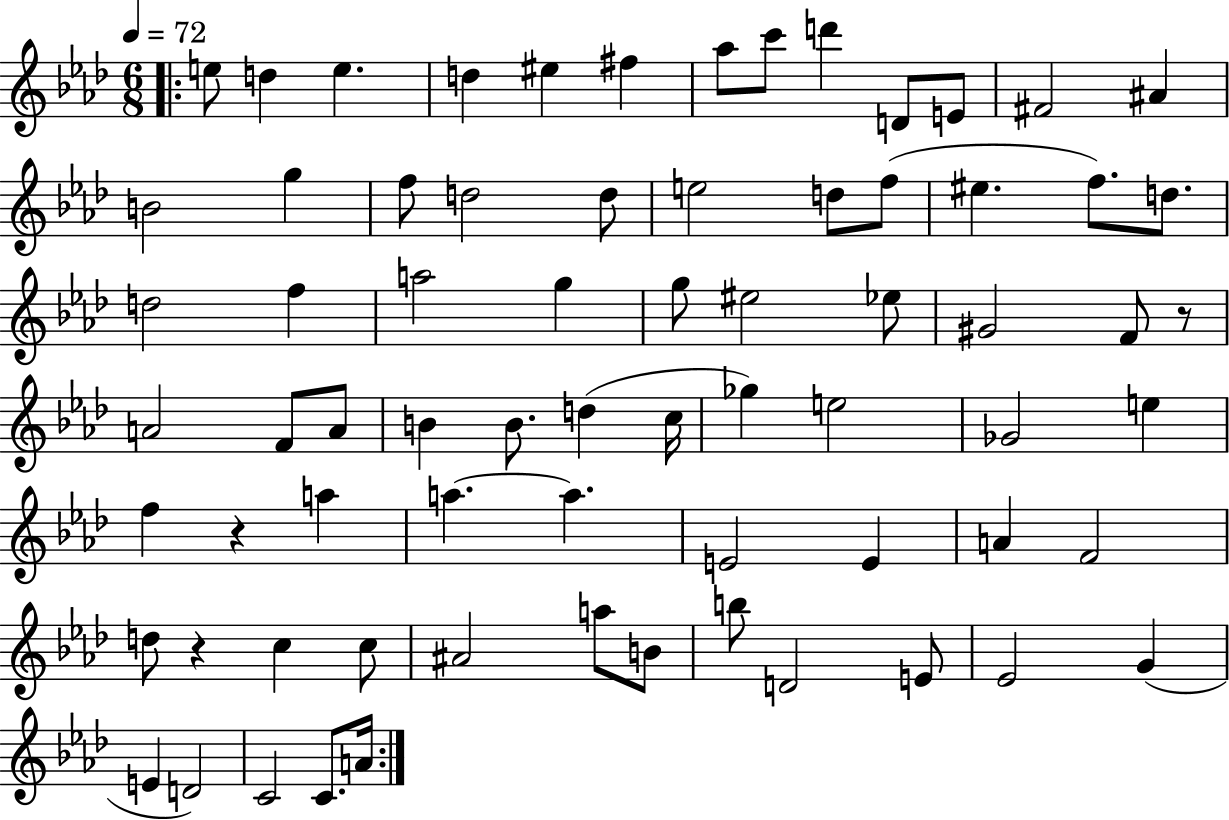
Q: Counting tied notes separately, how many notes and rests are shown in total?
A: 71